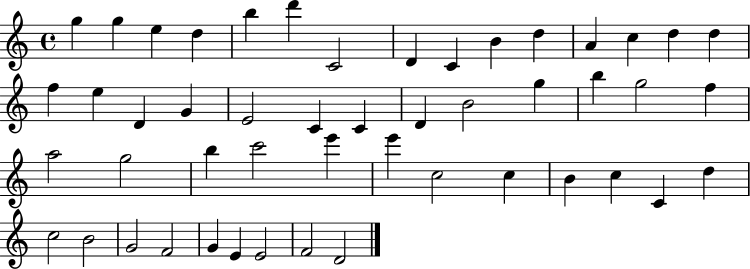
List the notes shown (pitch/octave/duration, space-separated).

G5/q G5/q E5/q D5/q B5/q D6/q C4/h D4/q C4/q B4/q D5/q A4/q C5/q D5/q D5/q F5/q E5/q D4/q G4/q E4/h C4/q C4/q D4/q B4/h G5/q B5/q G5/h F5/q A5/h G5/h B5/q C6/h E6/q E6/q C5/h C5/q B4/q C5/q C4/q D5/q C5/h B4/h G4/h F4/h G4/q E4/q E4/h F4/h D4/h